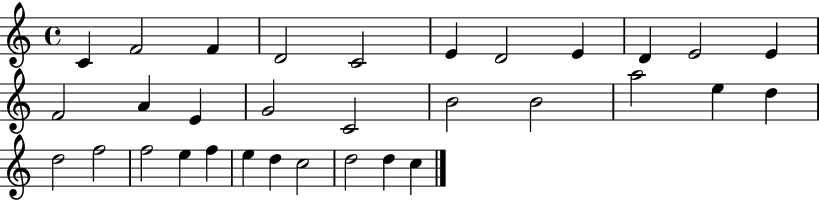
{
  \clef treble
  \time 4/4
  \defaultTimeSignature
  \key c \major
  c'4 f'2 f'4 | d'2 c'2 | e'4 d'2 e'4 | d'4 e'2 e'4 | \break f'2 a'4 e'4 | g'2 c'2 | b'2 b'2 | a''2 e''4 d''4 | \break d''2 f''2 | f''2 e''4 f''4 | e''4 d''4 c''2 | d''2 d''4 c''4 | \break \bar "|."
}